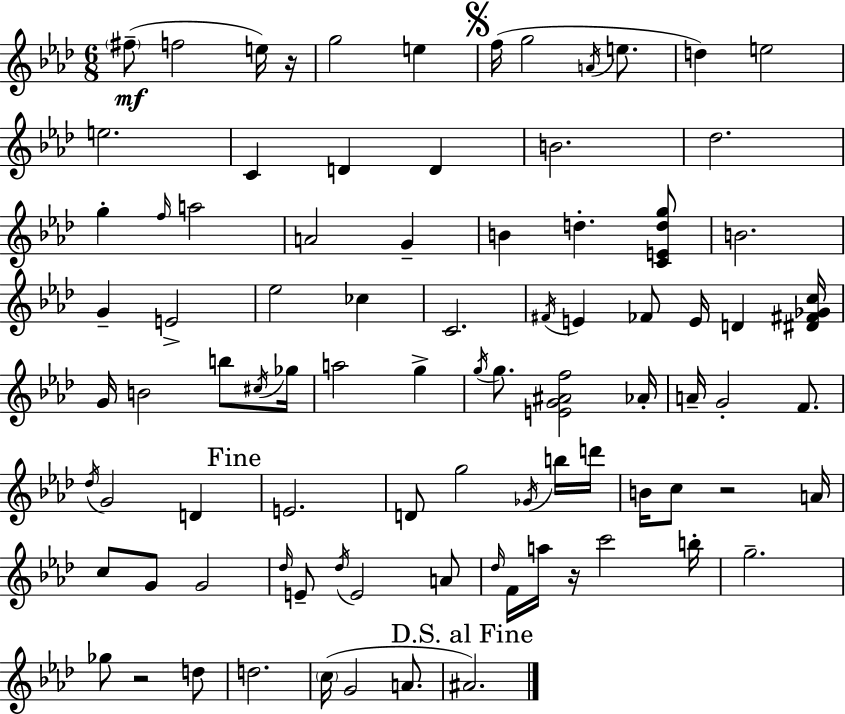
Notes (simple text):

F#5/e F5/h E5/s R/s G5/h E5/q F5/s G5/h {A4/s} E5/e. D5/q E5/h E5/h. C4/q D4/q D4/q B4/h. Db5/h. G5/q {F5/s} A5/h A4/h G4/q B4/q D5/q. [C4,E4,D5,G5]/e B4/h. G4/q E4/h Eb5/h Cb5/q C4/h. {F#4/s} E4/q Fb4/e E4/s D4/q [D#4,F#4,Gb4,C5]/s G4/s B4/h B5/e {C#5/s} Gb5/s A5/h G5/q {G5/s} G5/e. [E4,G4,A#4,F5]/h Ab4/s A4/s G4/h F4/e. {Db5/s} G4/h D4/q E4/h. D4/e G5/h {Gb4/s} B5/s D6/s B4/s C5/e R/h A4/s C5/e G4/e G4/h {Db5/s} E4/e {Db5/s} E4/h A4/e {Db5/s} F4/s A5/s R/s C6/h B5/s G5/h. Gb5/e R/h D5/e D5/h. C5/s G4/h A4/e. A#4/h.